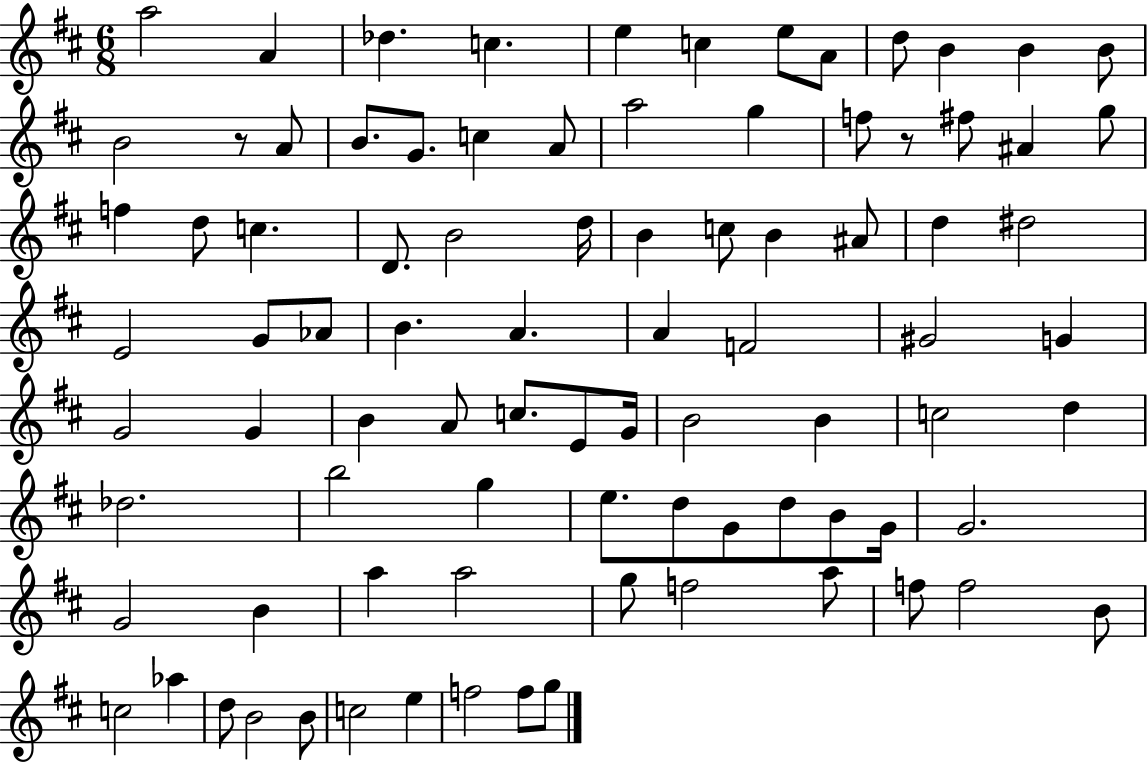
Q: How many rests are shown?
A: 2